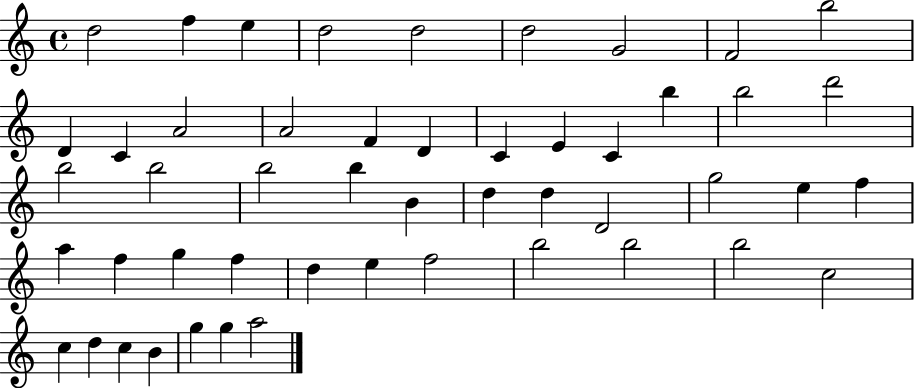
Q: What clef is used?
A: treble